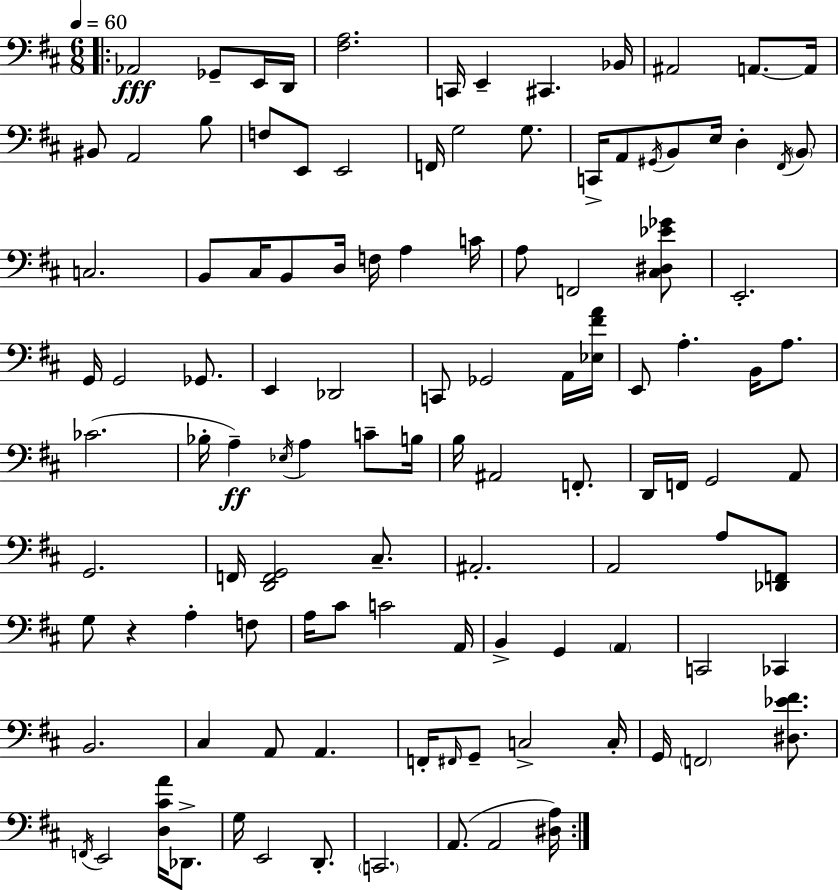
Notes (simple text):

Ab2/h Gb2/e E2/s D2/s [F#3,A3]/h. C2/s E2/q C#2/q. Bb2/s A#2/h A2/e. A2/s B#2/e A2/h B3/e F3/e E2/e E2/h F2/s G3/h G3/e. C2/s A2/e {G#2/s} B2/e E3/s D3/q {F#2/s} B2/e C3/h. B2/e C#3/s B2/e D3/s F3/s A3/q C4/s A3/e F2/h [C#3,D#3,Eb4,Gb4]/e E2/h. G2/s G2/h Gb2/e. E2/q Db2/h C2/e Gb2/h A2/s [Eb3,F#4,A4]/s E2/e A3/q. B2/s A3/e. Cb4/h. Bb3/s A3/q {Eb3/s} A3/q C4/e B3/s B3/s A#2/h F2/e. D2/s F2/s G2/h A2/e G2/h. F2/s [D2,F2,G2]/h C#3/e. A#2/h. A2/h A3/e [Db2,F2]/e G3/e R/q A3/q F3/e A3/s C#4/e C4/h A2/s B2/q G2/q A2/q C2/h Cb2/q B2/h. C#3/q A2/e A2/q. F2/s {F#2/s} G2/e C3/h C3/s G2/s F2/h [D#3,Eb4,F#4]/e. {F2/s} E2/h [D3,C#4,A4]/s Db2/e. G3/s E2/h D2/e. C2/h. A2/e. A2/h [D#3,A3]/s